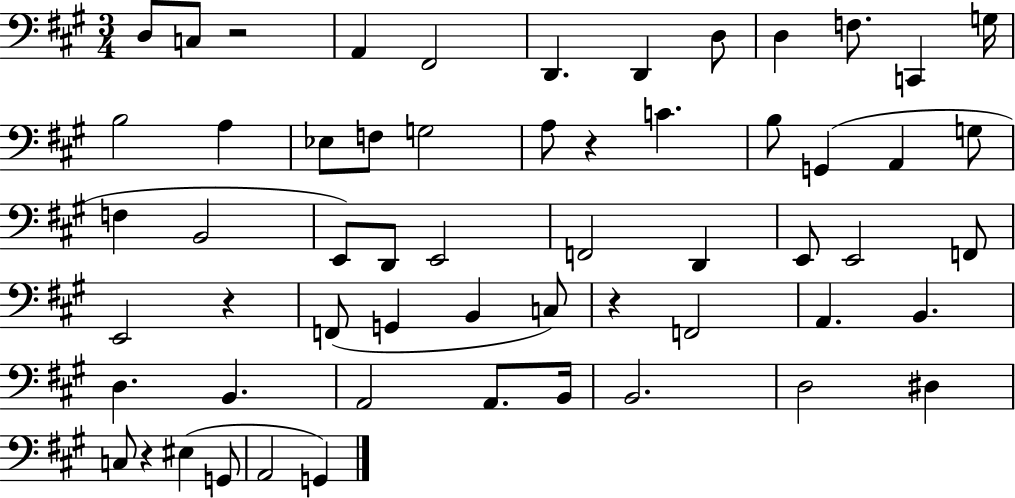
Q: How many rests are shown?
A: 5